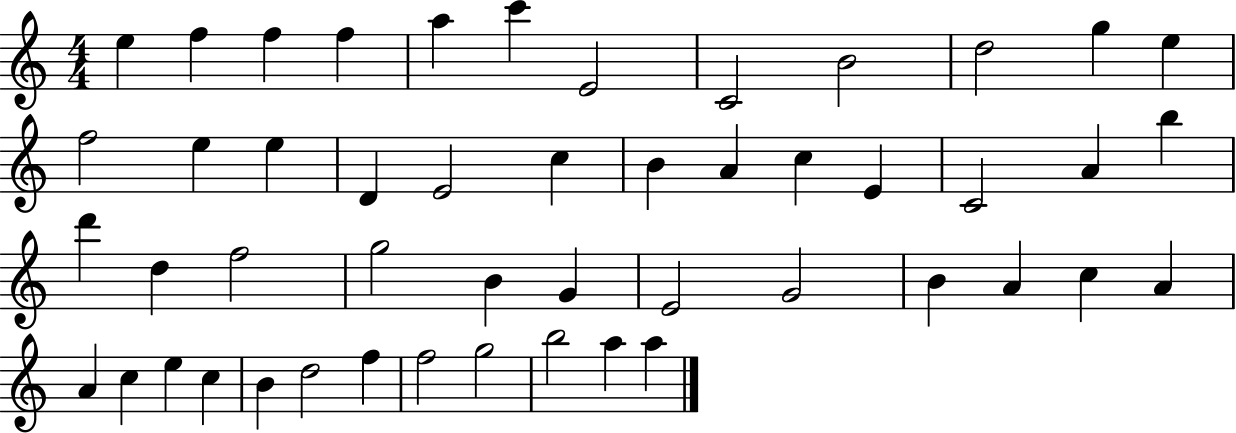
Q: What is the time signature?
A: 4/4